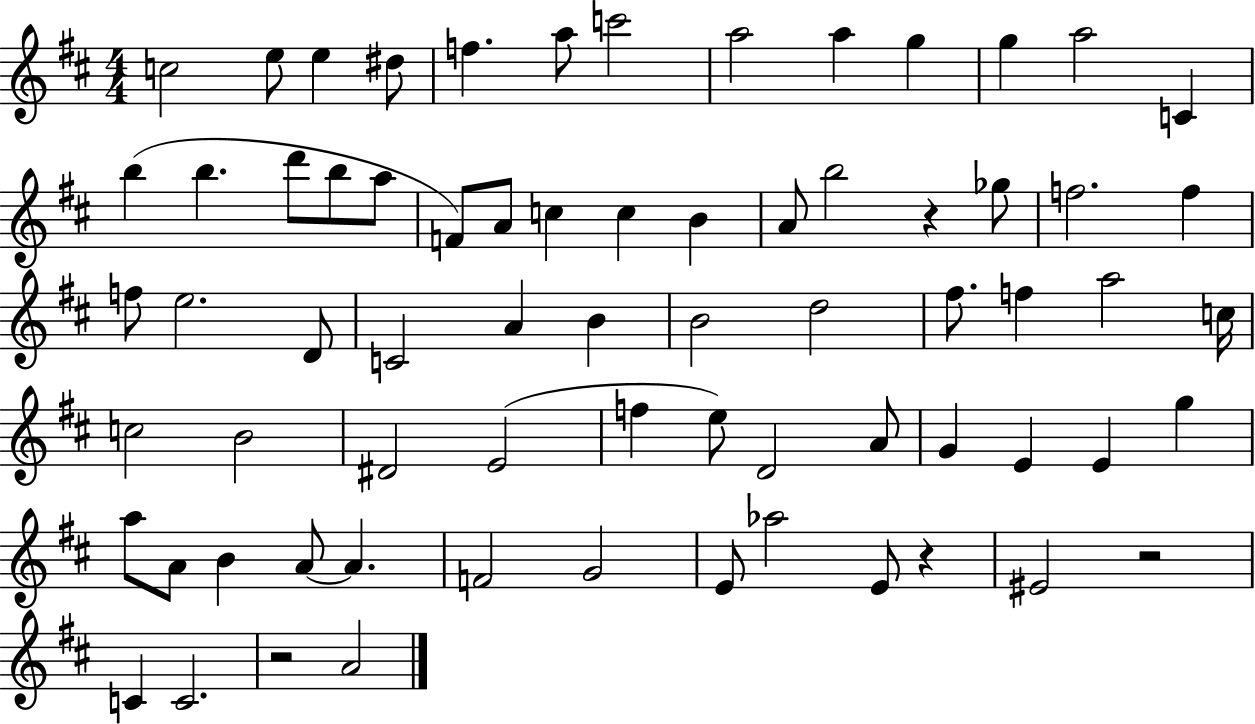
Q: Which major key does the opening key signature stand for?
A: D major